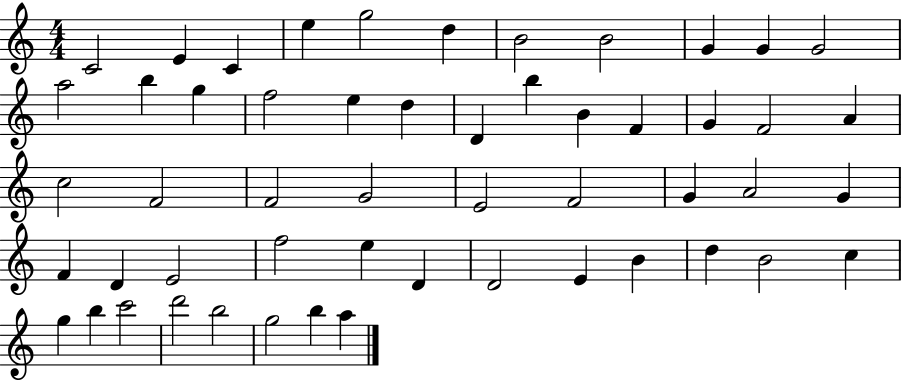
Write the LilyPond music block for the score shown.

{
  \clef treble
  \numericTimeSignature
  \time 4/4
  \key c \major
  c'2 e'4 c'4 | e''4 g''2 d''4 | b'2 b'2 | g'4 g'4 g'2 | \break a''2 b''4 g''4 | f''2 e''4 d''4 | d'4 b''4 b'4 f'4 | g'4 f'2 a'4 | \break c''2 f'2 | f'2 g'2 | e'2 f'2 | g'4 a'2 g'4 | \break f'4 d'4 e'2 | f''2 e''4 d'4 | d'2 e'4 b'4 | d''4 b'2 c''4 | \break g''4 b''4 c'''2 | d'''2 b''2 | g''2 b''4 a''4 | \bar "|."
}